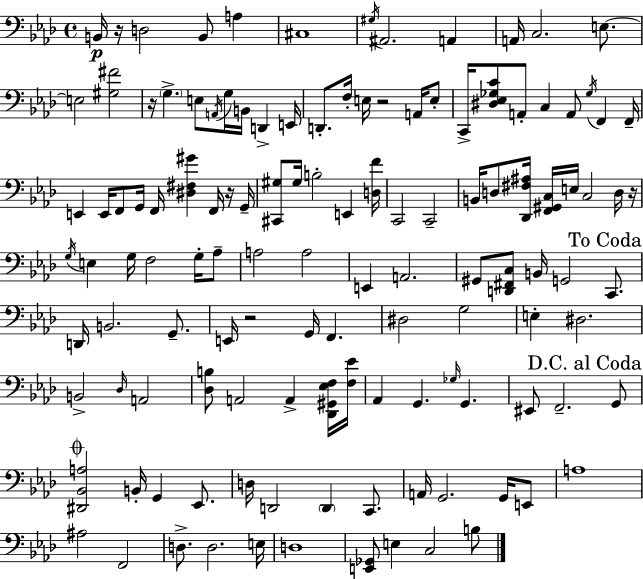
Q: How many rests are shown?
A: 6